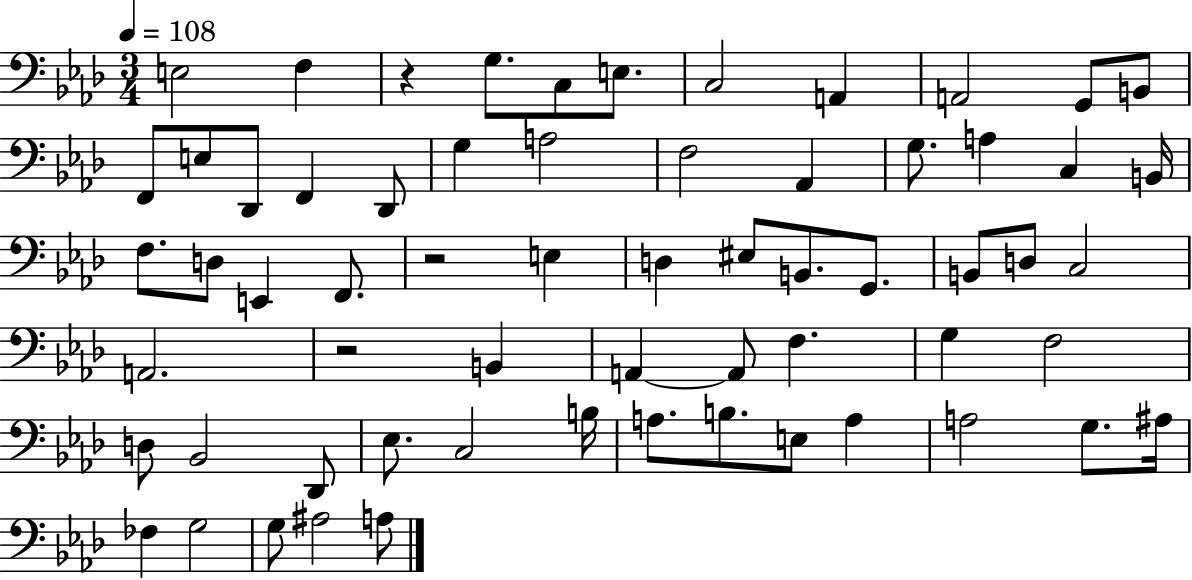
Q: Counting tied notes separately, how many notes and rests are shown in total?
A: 63